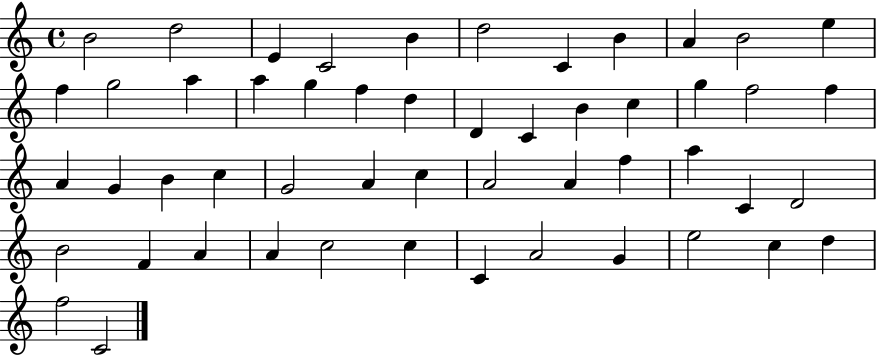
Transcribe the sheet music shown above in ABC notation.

X:1
T:
M:C
L:1/8
K:C
B4 d4 | E2 C4 B2 | d4 C2 B2 | A2 B4 e2 |
f2 g4 a2 | a2 g2 f2 d2 | D2 C2 B2 c2 | g2 f4 f2 |
A2 G2 B2 c2 | G4 A2 c2 | A4 A2 f2 | a2 C2 D4 |
B4 F2 A2 | A2 c4 c2 | C2 A4 G2 | e4 c2 d2 |
f4 C4 |]